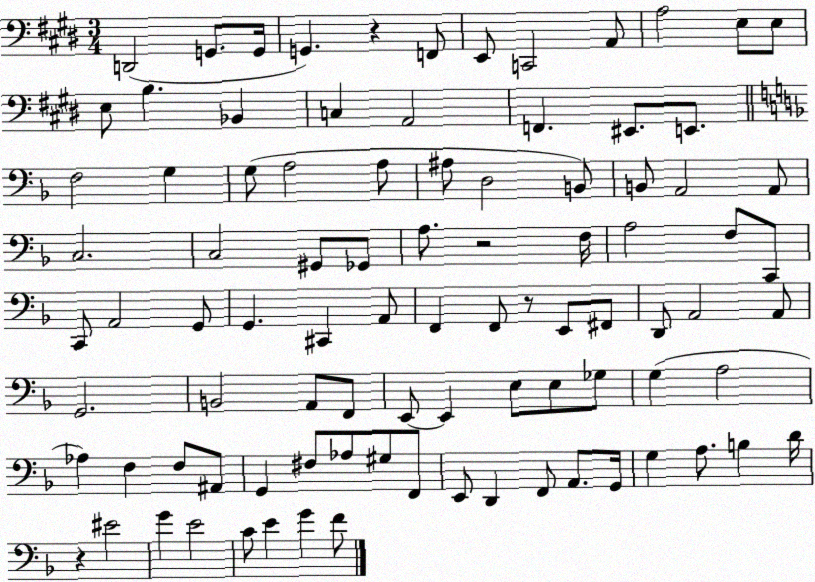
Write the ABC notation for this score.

X:1
T:
M:3/4
L:1/8
K:E clef=bass
(=D,,4 =G,,3/2 =G,,/2 | =G,,3) z2 =F,, | E,, =C,,4 A,, | A,4 E, E, |
E, B,3 _B,,2 | =C,2 A,,4 | =F,,3 ^E,,3/2 =E,,3/2 ||
K:F clef=bass
F,4 G,2 | (G, A,4 A, | ^A, D,4 =B,,) | =B,, A,,4 A,, |
C,6 | C,4 ^G,, _G,, | A,3/2 z4 F,/2 | A,4 F, C,, |
C,, A,,4 G,, | G,,3 ^C,,2 A,, | F,,2 F,, z E,, ^F,, | D,, A,,4 A,, |
G,,6 | =B,,4 A,, F,, | E,,- E,,2 E, E, _G, | (G,2 A,4 |
_A,2) F,2 F, ^A,, | G,,2 ^F, _A, ^G, =F,, | E,, D,,2 F,, A,,3/2 G,,/2 | G,2 A,3/2 =B,2 D/2 |
z2 ^E4 | G2 E4 | C E2 G2 F |]